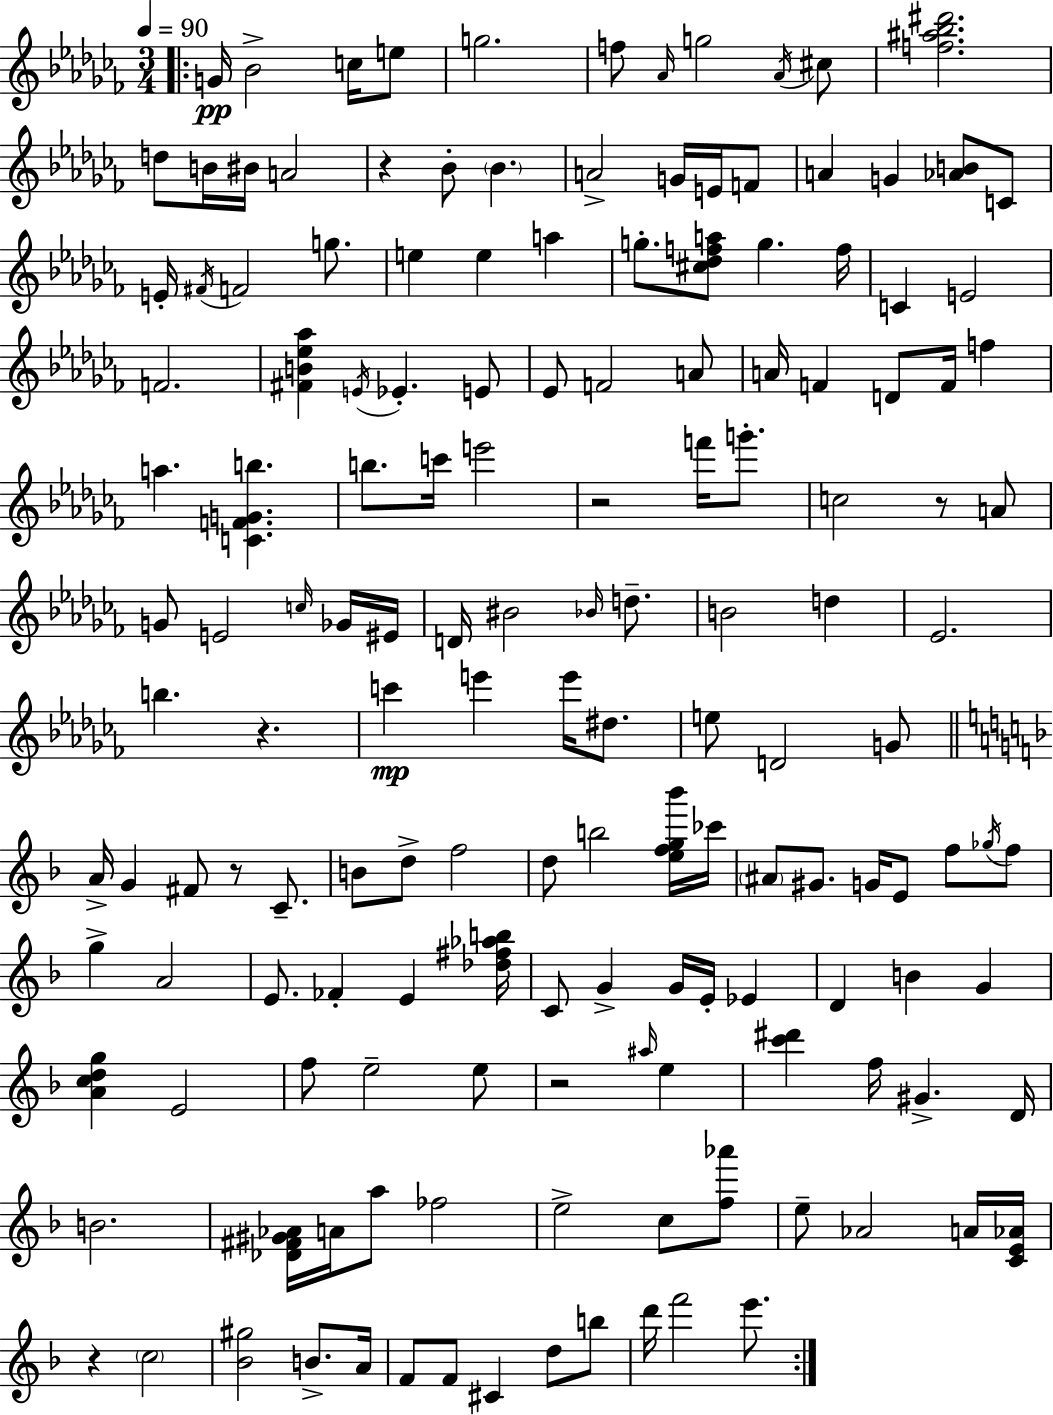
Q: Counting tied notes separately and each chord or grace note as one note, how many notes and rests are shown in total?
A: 154